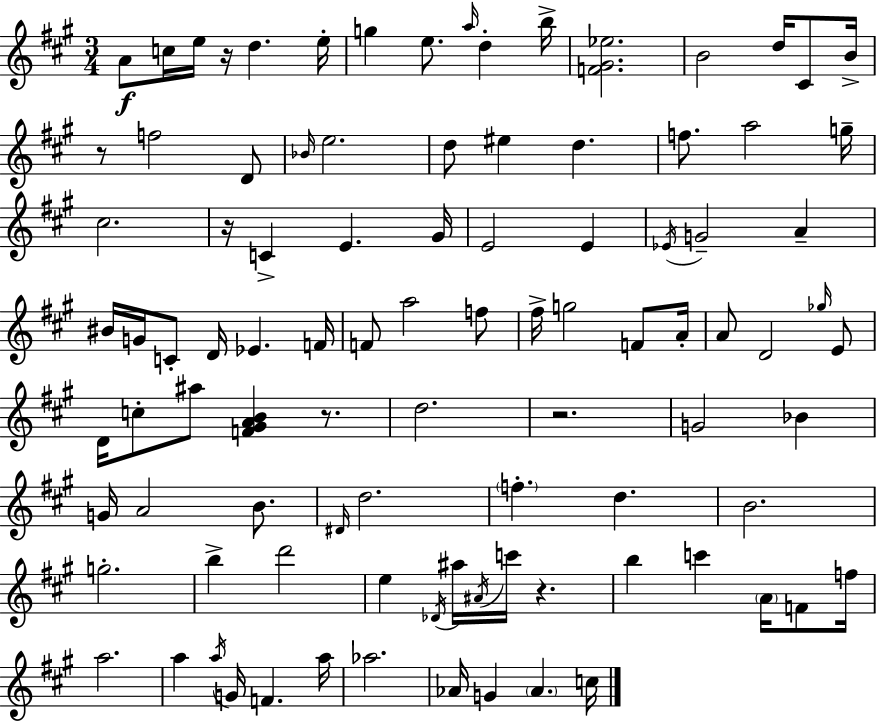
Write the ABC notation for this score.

X:1
T:
M:3/4
L:1/8
K:A
!f!A =c/2 e/2 z/2 d3 .e/2 | =g2 e3/2 {a/2} .d2 !accent!b/2 | [=FG_e]6 | B4 d/2 C !accent!B/2 |
z =f4 D | {_B/2} e6 | d ^e2 d3 | =f3/2 a4 !tenuto!=g/2 |
c6 | z/2 !accent!=C2 E3 G/2 | E4 E2 | {/_E/2} !tenuto!=G4 !tenuto!A2 |
^B/2 =G/2 .=C D/2 _E3 =F/2 | =F a4 =f | !accent!f/2 =g4 =F .A/2 | A D4 {_g/2} E |
D/2 .=c ^a [=FG=AB]2 z3/2 | d6 | z6 | =G4 _B2 |
=G/2 A4 B3/2 | {^D/2} =d6 | .=f3 d3 | B6 |
.=g6 | !accent!b2 d'4 | e2 {/_D/2} ^a/2 {/^A/2} =c'/2 z3 | b2 =c'2 A/2 =F =f/2 |
a6 | a2 {/a/2} =G/2 =F3 a/2 | _a6 | _A/2 =G2 _A3 =c/2 |]